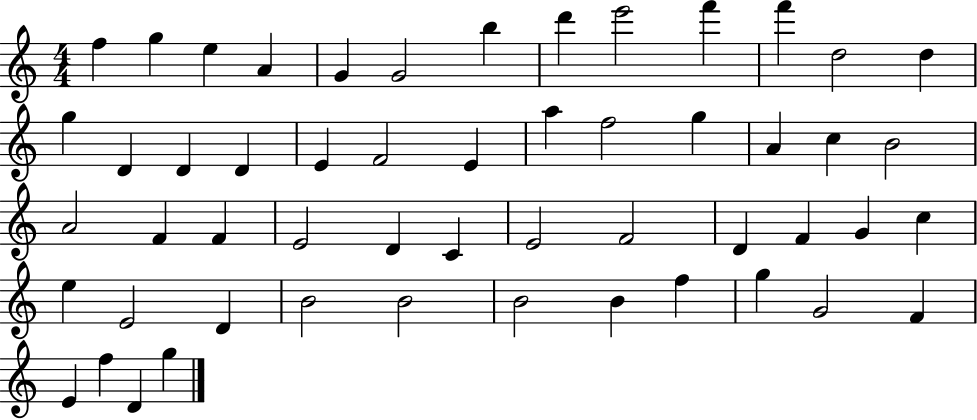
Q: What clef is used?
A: treble